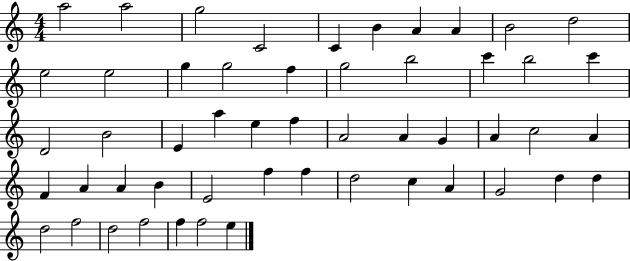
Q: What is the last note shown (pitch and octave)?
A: E5